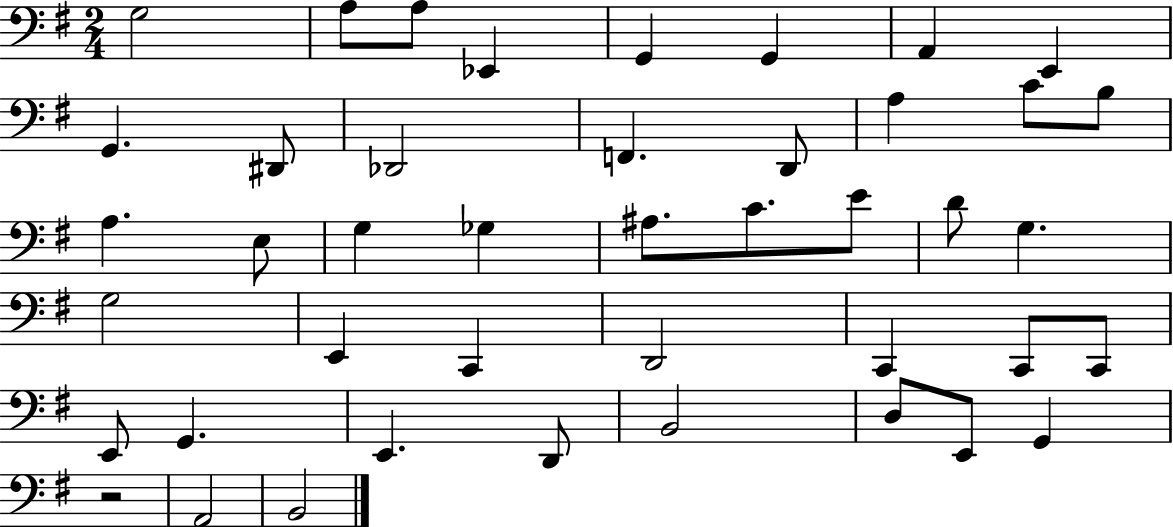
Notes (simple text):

G3/h A3/e A3/e Eb2/q G2/q G2/q A2/q E2/q G2/q. D#2/e Db2/h F2/q. D2/e A3/q C4/e B3/e A3/q. E3/e G3/q Gb3/q A#3/e. C4/e. E4/e D4/e G3/q. G3/h E2/q C2/q D2/h C2/q C2/e C2/e E2/e G2/q. E2/q. D2/e B2/h D3/e E2/e G2/q R/h A2/h B2/h